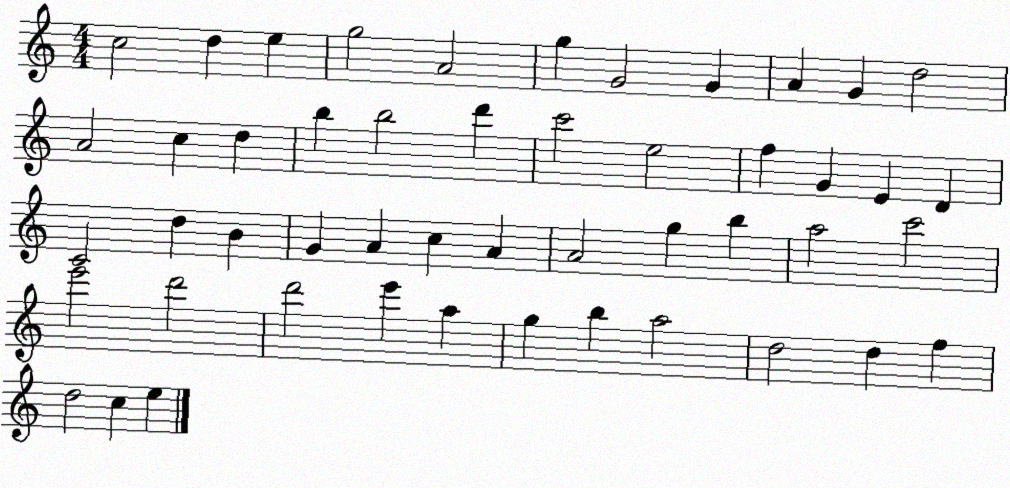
X:1
T:
M:4/4
L:1/8
K:C
c4 d2 e2 | g4 A4 | g2 G4 G2 | A2 G2 d4 |
A4 c2 d2 | b2 b4 d'2 | c'4 e4 | f2 G2 E2 D2 |
C4 d2 B2 | G2 A2 c2 A2 | A4 g2 b2 | a4 c'4 |
e'4 d'4 | d'4 e'2 a2 | g2 b2 a4 | d4 d2 f2 |
d4 c2 e2 |]